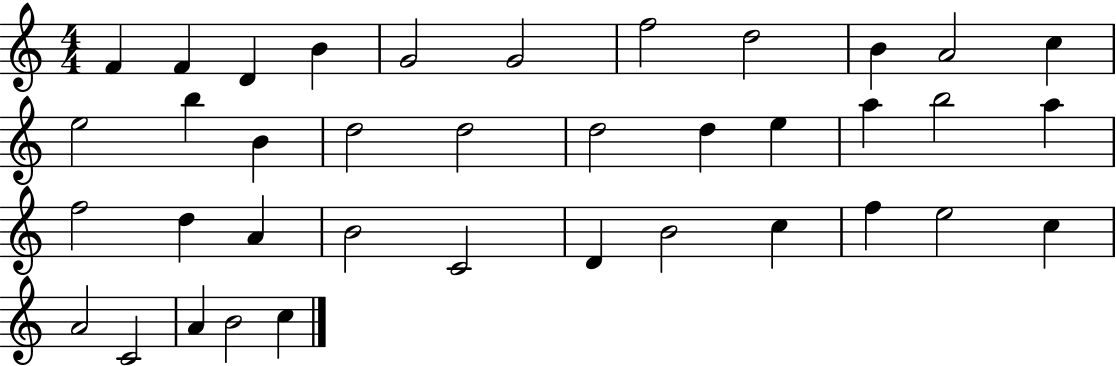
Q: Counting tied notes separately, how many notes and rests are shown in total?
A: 38